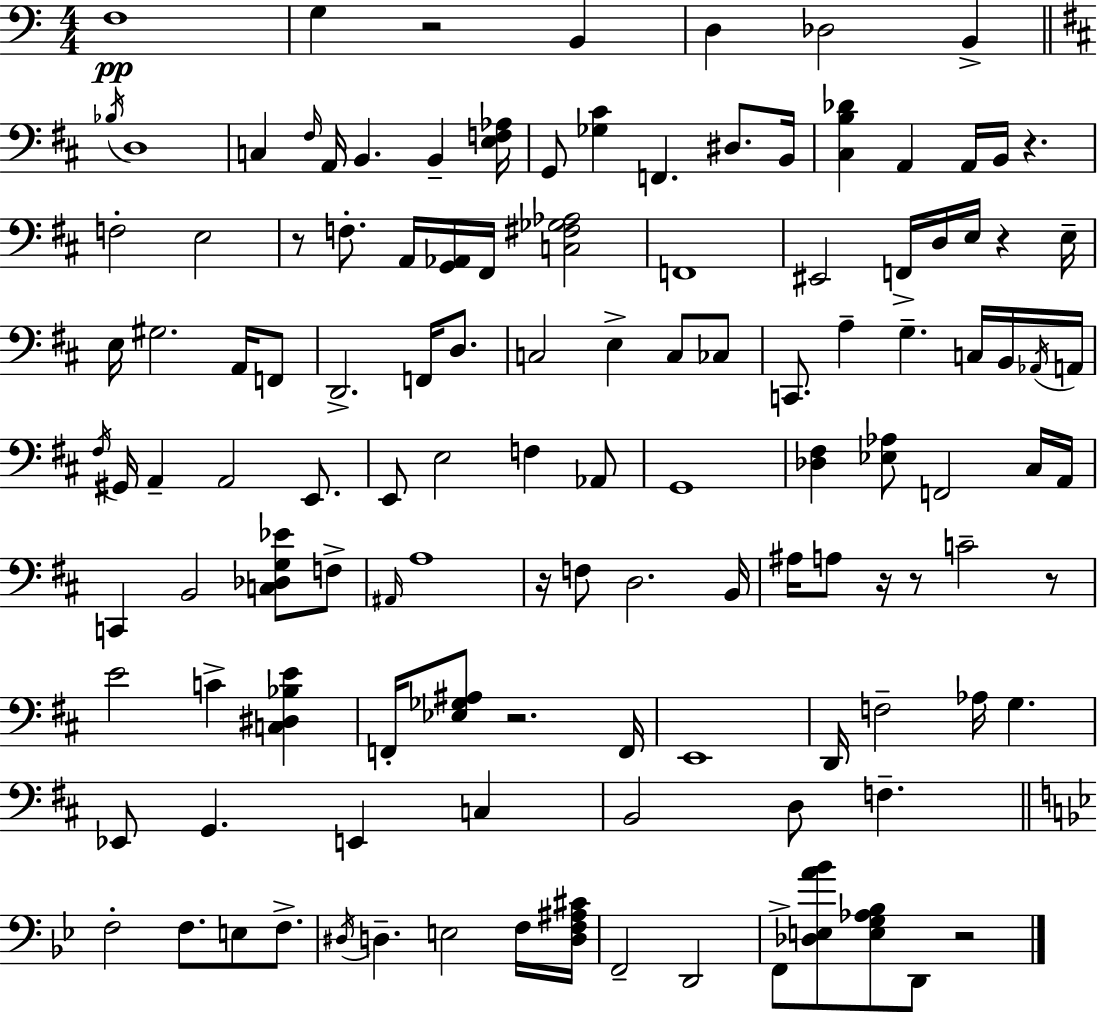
{
  \clef bass
  \numericTimeSignature
  \time 4/4
  \key a \minor
  f1\pp | g4 r2 b,4 | d4 des2 b,4-> | \bar "||" \break \key d \major \acciaccatura { bes16 } d1 | c4 \grace { fis16 } a,16 b,4. b,4-- <e f aes>16 | g,8 <ges cis'>4 f,4. dis8. b,16 | <cis b des'>4 a,4 a,16 b,16 r4. | \break f2-. e2 | r8 f8.-. a,16 <g, aes,>16 fis,16 <c fis ges aes>2 | f,1 | eis,2 f,16-> d16 e16 r4 e16-- | \break e16 gis2. a,16 f,8 | d,2.-> f,16 d8. | c2 e4-> c8 ces8 | c,8. a4-- g4.-- c16 b,16 \acciaccatura { aes,16 } a,16 | \break \acciaccatura { fis16 } gis,16 a,4-- a,2 e,8. | e,8 e2 f4 aes,8 | g,1 | <des fis>4 <ees aes>8 f,2 cis16 a,16 | \break c,4 b,2 <c des g ees'>8 f8-> | \grace { ais,16 } a1 | r16 f8 d2. b,16 | ais16 a8 r16 r8 c'2-- r8 | \break e'2 c'4-> <c dis bes e'>4 | f,16-. <ees ges ais>8 r2. f,16 | e,1 | d,16 f2-- aes16 g4. | \break ees,8 g,4. e,4 c4 | b,2 d8 f4.-- | \bar "||" \break \key bes \major f2-. f8. e8 f8.-> | \acciaccatura { dis16 } d4.-- e2 f16 <d f ais cis'>16 | f,2-- d,2 | f,8-> <des e a' bes'>8 <e g aes bes>8 d,8 r2 | \break \bar "|."
}